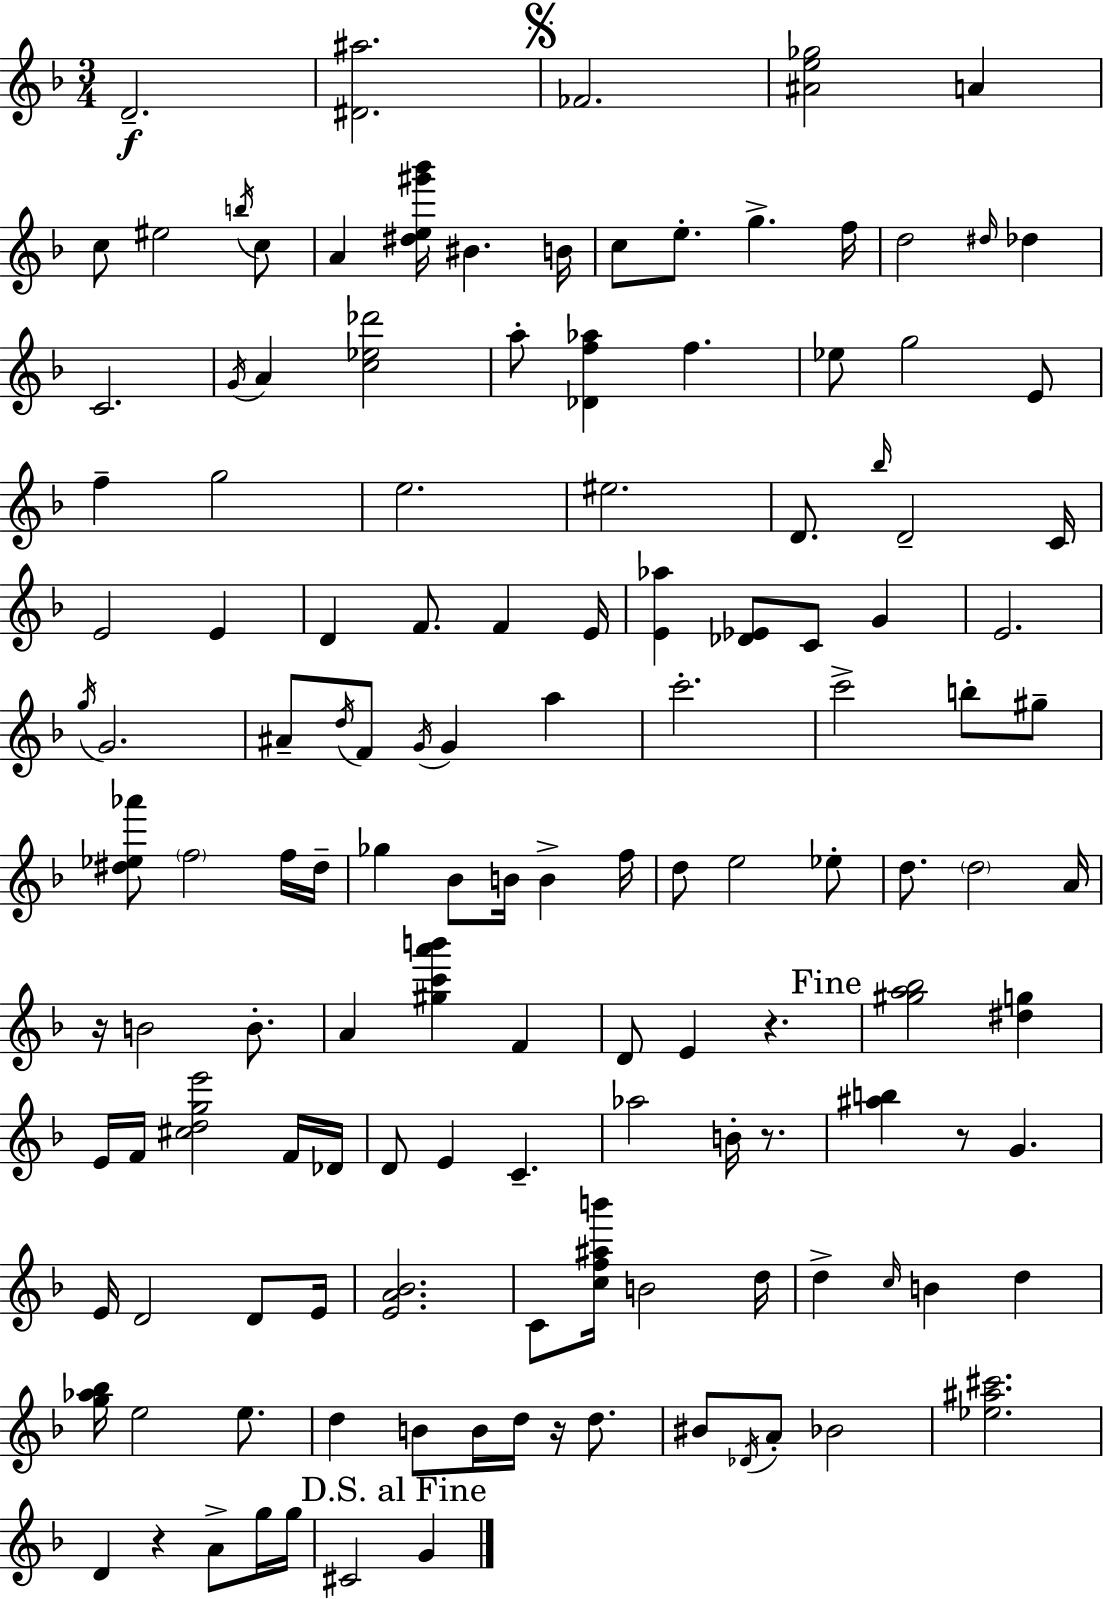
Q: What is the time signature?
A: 3/4